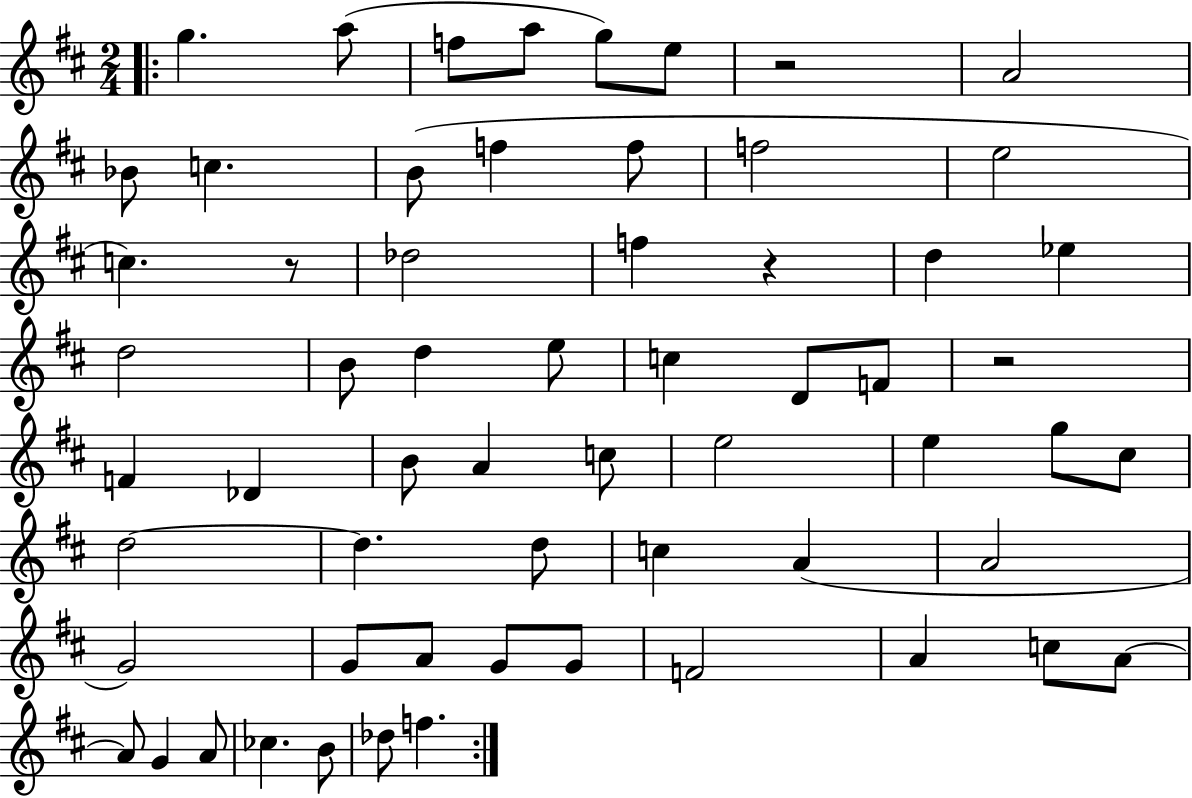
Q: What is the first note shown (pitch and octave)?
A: G5